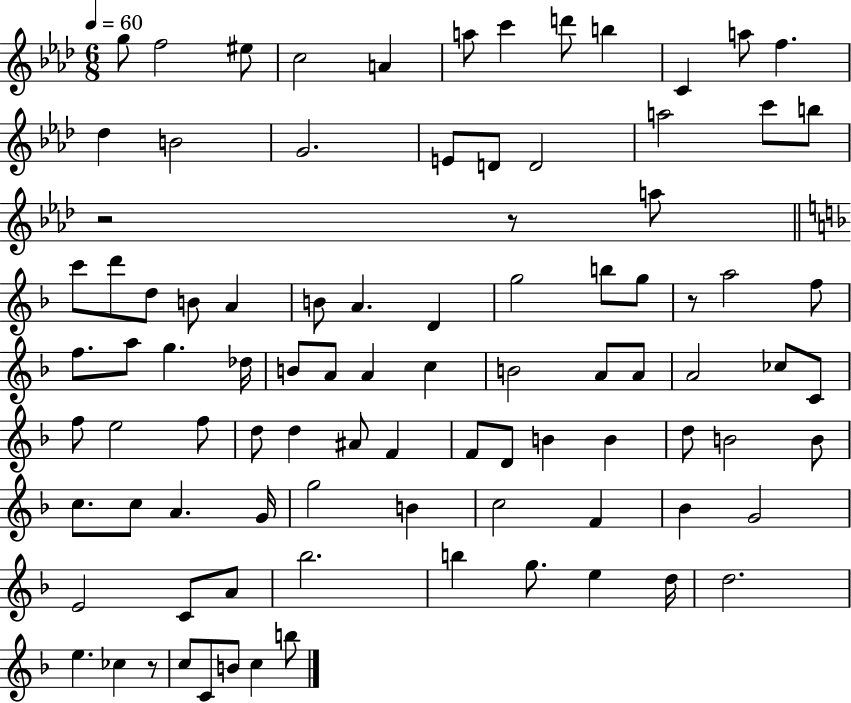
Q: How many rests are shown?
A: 4